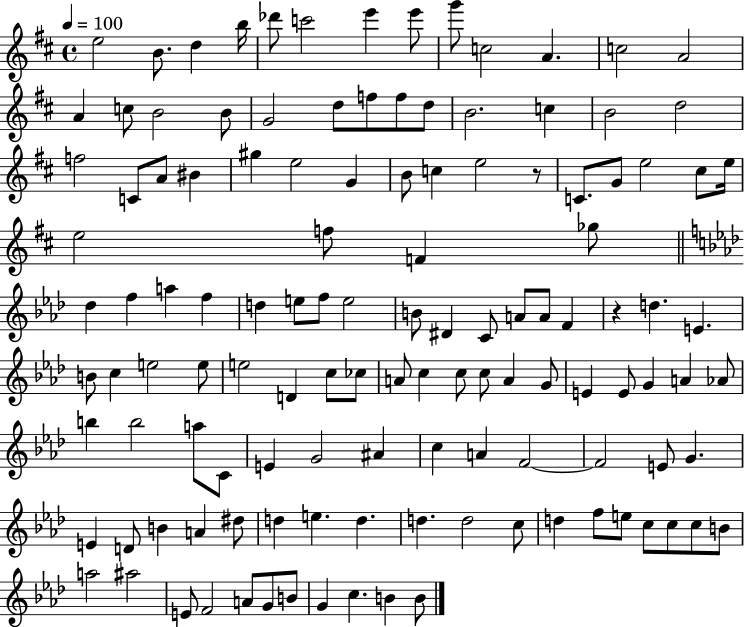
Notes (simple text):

E5/h B4/e. D5/q B5/s Db6/e C6/h E6/q E6/e G6/e C5/h A4/q. C5/h A4/h A4/q C5/e B4/h B4/e G4/h D5/e F5/e F5/e D5/e B4/h. C5/q B4/h D5/h F5/h C4/e A4/e B#4/q G#5/q E5/h G4/q B4/e C5/q E5/h R/e C4/e. G4/e E5/h C#5/e E5/s E5/h F5/e F4/q Gb5/e Db5/q F5/q A5/q F5/q D5/q E5/e F5/e E5/h B4/e D#4/q C4/e A4/e A4/e F4/q R/q D5/q. E4/q. B4/e C5/q E5/h E5/e E5/h D4/q C5/e Cb5/e A4/e C5/q C5/e C5/e A4/q G4/e E4/q E4/e G4/q A4/q Ab4/e B5/q B5/h A5/e C4/e E4/q G4/h A#4/q C5/q A4/q F4/h F4/h E4/e G4/q. E4/q D4/e B4/q A4/q D#5/e D5/q E5/q. D5/q. D5/q. D5/h C5/e D5/q F5/e E5/e C5/e C5/e C5/e B4/e A5/h A#5/h E4/e F4/h A4/e G4/e B4/e G4/q C5/q. B4/q B4/e